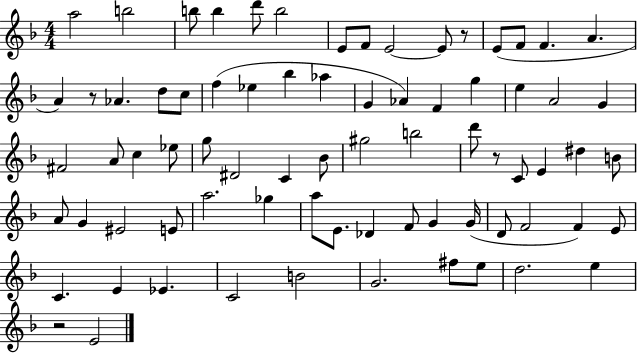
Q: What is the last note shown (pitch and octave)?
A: E4